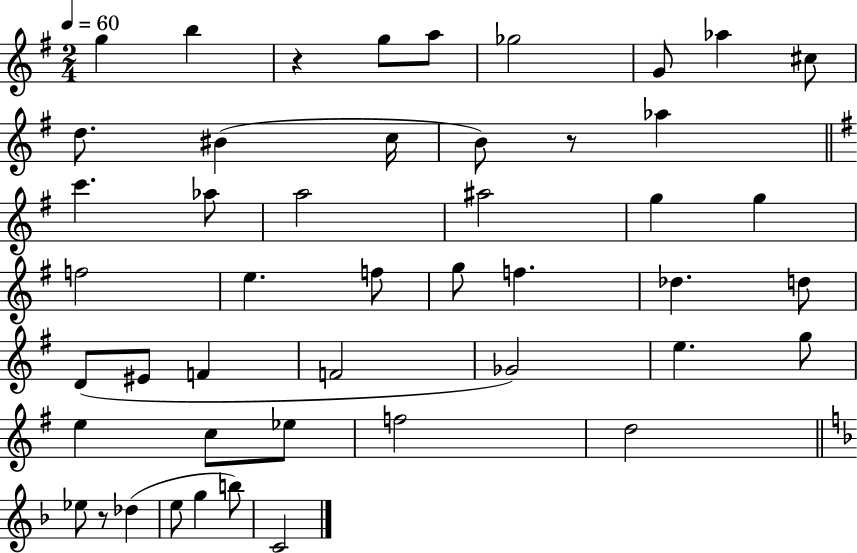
G5/q B5/q R/q G5/e A5/e Gb5/h G4/e Ab5/q C#5/e D5/e. B#4/q C5/s B4/e R/e Ab5/q C6/q. Ab5/e A5/h A#5/h G5/q G5/q F5/h E5/q. F5/e G5/e F5/q. Db5/q. D5/e D4/e E#4/e F4/q F4/h Gb4/h E5/q. G5/e E5/q C5/e Eb5/e F5/h D5/h Eb5/e R/e Db5/q E5/e G5/q B5/e C4/h